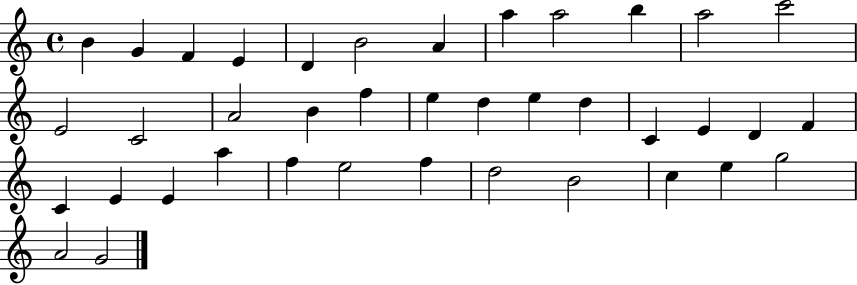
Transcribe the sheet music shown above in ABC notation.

X:1
T:
M:C
L:1/8
K:C
B2 G2 F2 E2 | D2 B4 A2 | a2 a4 b2 | a4 c'4 |
E4 C4 | A4 B2 f2 | e2 d2 e2 d2 | C2 E2 D2 F2 |
C2 E2 E2 a2 | f2 e4 f2 | d4 B4 | c2 e2 g4 |
A4 G4 |]